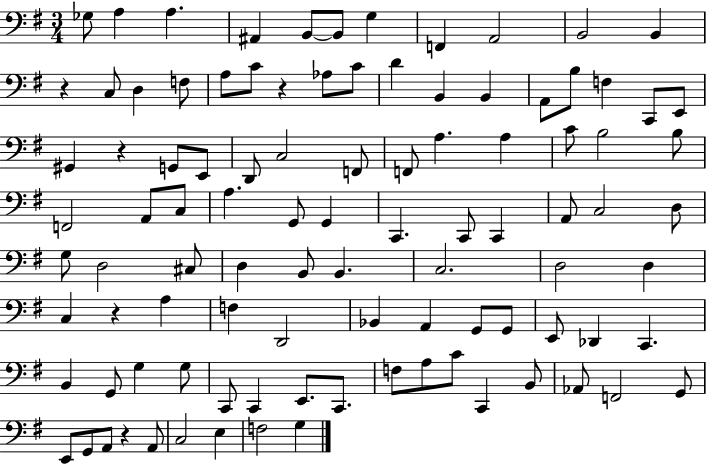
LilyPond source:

{
  \clef bass
  \numericTimeSignature
  \time 3/4
  \key g \major
  ges8 a4 a4. | ais,4 b,8~ b,8 g4 | f,4 a,2 | b,2 b,4 | \break r4 c8 d4 f8 | a8 c'8 r4 aes8 c'8 | d'4 b,4 b,4 | a,8 b8 f4 c,8 e,8 | \break gis,4 r4 g,8 e,8 | d,8 c2 f,8 | f,8 a4. a4 | c'8 b2 b8 | \break f,2 a,8 c8 | a4. g,8 g,4 | c,4. c,8 c,4 | a,8 c2 d8 | \break g8 d2 cis8 | d4 b,8 b,4. | c2. | d2 d4 | \break c4 r4 a4 | f4 d,2 | bes,4 a,4 g,8 g,8 | e,8 des,4 c,4. | \break b,4 g,8 g4 g8 | c,8 c,4 e,8. c,8. | f8 a8 c'8 c,4 b,8 | aes,8 f,2 g,8 | \break e,8 g,8 a,8 r4 a,8 | c2 e4 | f2 g4 | \bar "|."
}